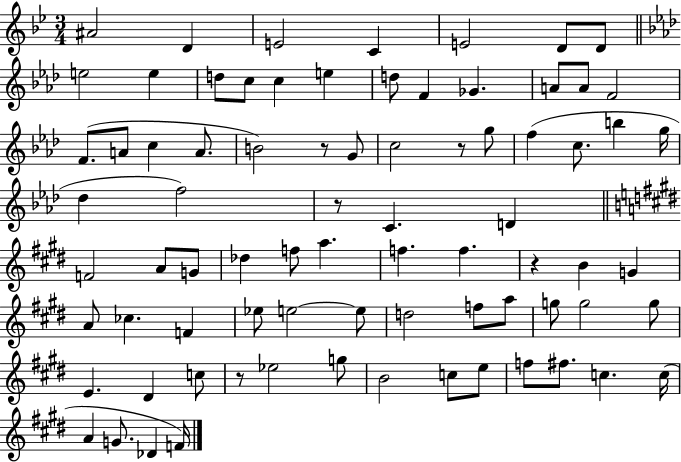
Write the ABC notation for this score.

X:1
T:
M:3/4
L:1/8
K:Bb
^A4 D2 | =E4 C2 | =E4 D D ||
K:Fm
=e4 =e2 | =d c c2 =e2 | =d F2 _G3 | =A =A F4 |
(F3/2 =A c2 =A3/2 | =B4) z G | c4 z g | (f2 c3/2 =b2 g/2 |
d2 f4) | z C3 =D2 ||
K:E
=F4 A =G | _d2 =f a3 | =f3 =f3 | z2 B2 =G2 |
A _c3 =F2 | _e =e4- =e | =d4 =f a | =g =g4 =g |
E3 D2 =c | z _e4 =g | B4 =c e | =f ^f3/2 =c3 (=c/2 |
A2 =G3/2 _D2 =F/2) |]